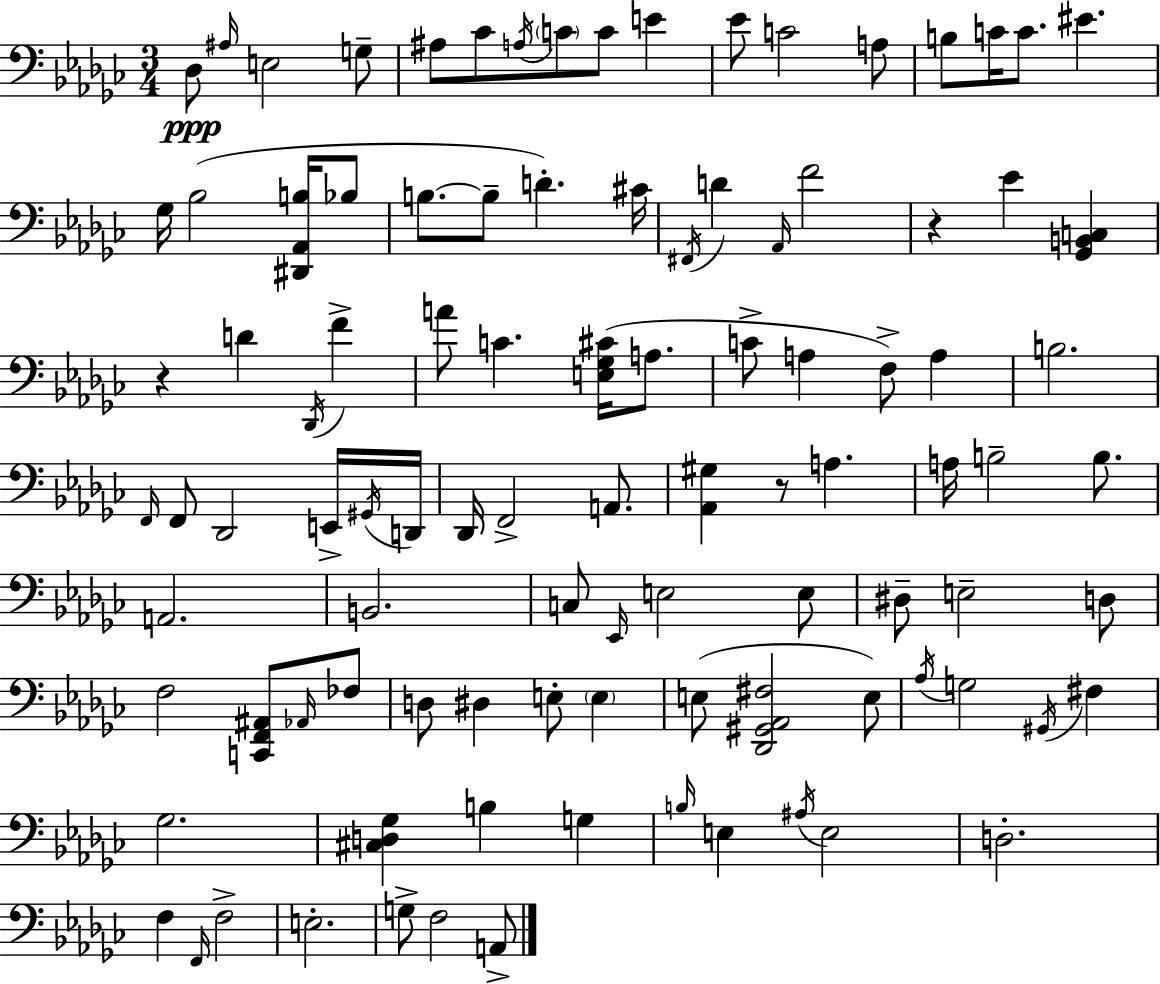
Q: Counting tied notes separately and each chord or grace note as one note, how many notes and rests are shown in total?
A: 100